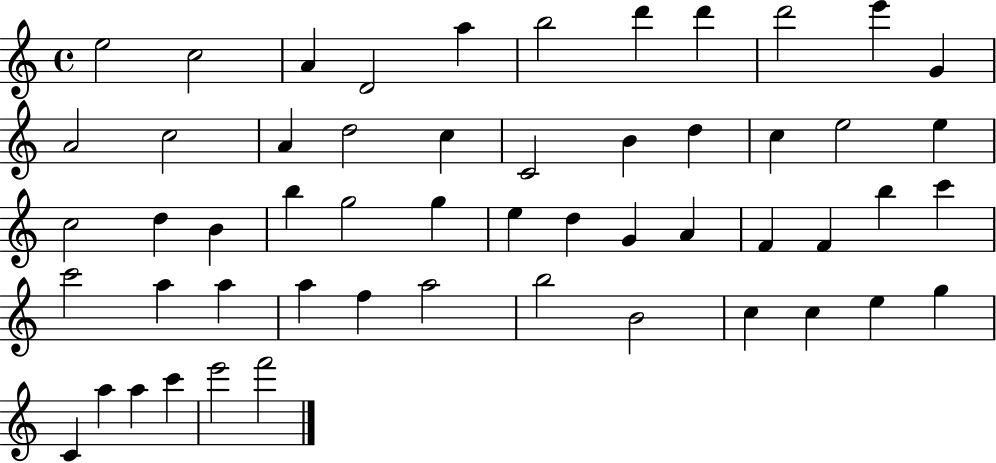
X:1
T:
M:C
L:1/8
K:C
e4 c4 | A2 D4 a2 | b4 d'2 d'2 | d'4 e'2 G2 |
A4 c4 | A2 d4 c2 | C4 B2 d2 | c2 e4 e2 |
c4 d2 B2 | b2 g4 g2 | e2 d2 G2 A2 | F2 F2 b2 c'2 |
c'4 a2 a2 | a2 f2 a4 | b4 B4 | c2 c2 e2 g2 |
C2 a2 a2 c'2 | e'4 f'4 |]